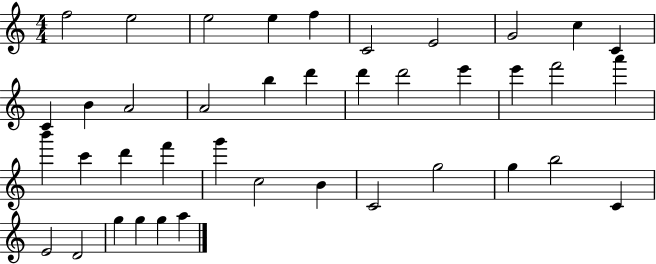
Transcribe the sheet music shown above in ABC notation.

X:1
T:
M:4/4
L:1/8
K:C
f4 e4 | e4 e2 f2 | C4 E4 | G4 c2 C2 |
C2 B2 A4 | A4 b2 d'2 | d'2 d'4 e'2 | e'2 f'4 a'2 |
b'2 c'2 d'2 f'2 | g'2 c4 B2 | C4 g4 | g2 b4 C2 |
E4 D4 | g2 g2 g2 a2 |]